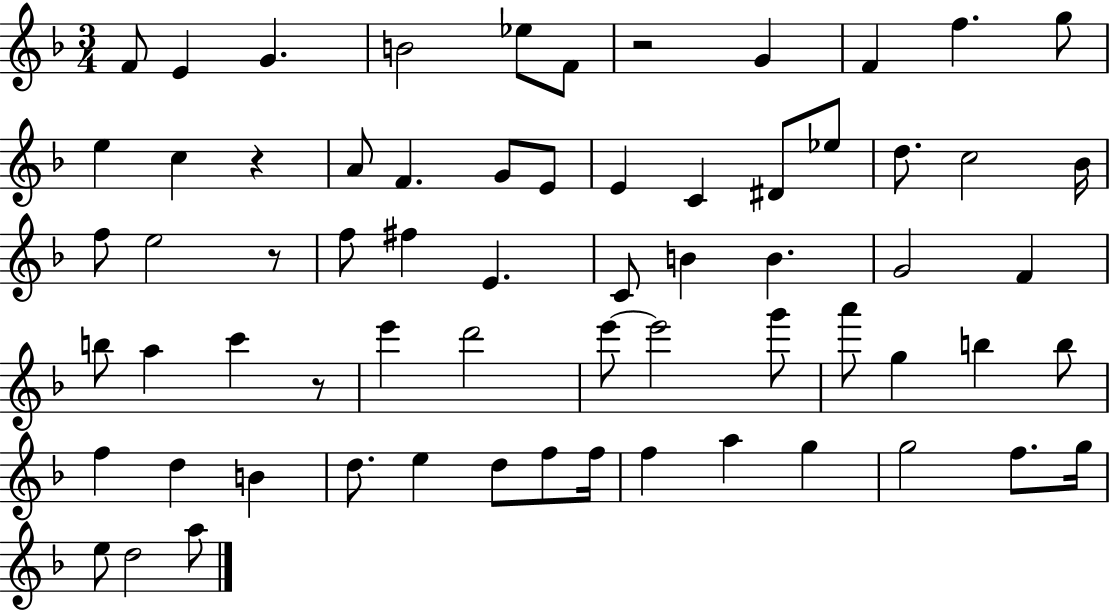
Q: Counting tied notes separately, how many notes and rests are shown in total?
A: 66